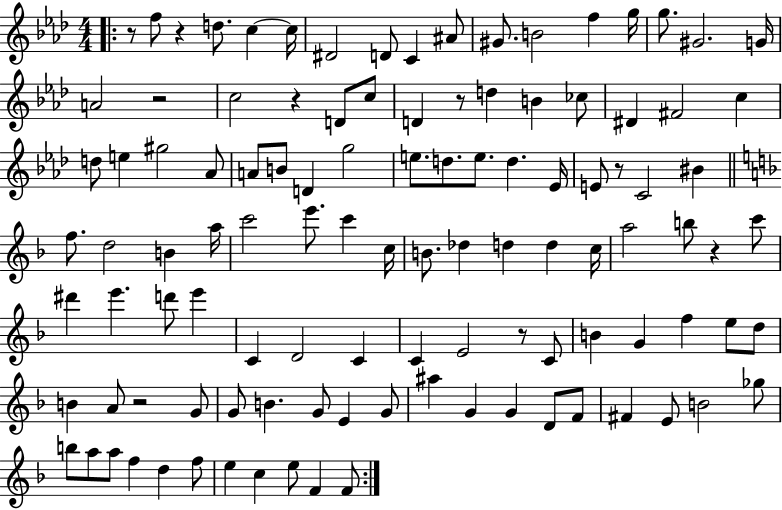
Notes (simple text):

R/e F5/e R/q D5/e. C5/q C5/s D#4/h D4/e C4/q A#4/e G#4/e. B4/h F5/q G5/s G5/e. G#4/h. G4/s A4/h R/h C5/h R/q D4/e C5/e D4/q R/e D5/q B4/q Cb5/e D#4/q F#4/h C5/q D5/e E5/q G#5/h Ab4/e A4/e B4/e D4/q G5/h E5/e. D5/e. E5/e. D5/q. Eb4/s E4/e R/e C4/h B#4/q F5/e. D5/h B4/q A5/s C6/h E6/e. C6/q C5/s B4/e. Db5/q D5/q D5/q C5/s A5/h B5/e R/q C6/e D#6/q E6/q. D6/e E6/q C4/q D4/h C4/q C4/q E4/h R/e C4/e B4/q G4/q F5/q E5/e D5/e B4/q A4/e R/h G4/e G4/e B4/q. G4/e E4/q G4/e A#5/q G4/q G4/q D4/e F4/e F#4/q E4/e B4/h Gb5/e B5/e A5/e A5/e F5/q D5/q F5/e E5/q C5/q E5/e F4/q F4/e